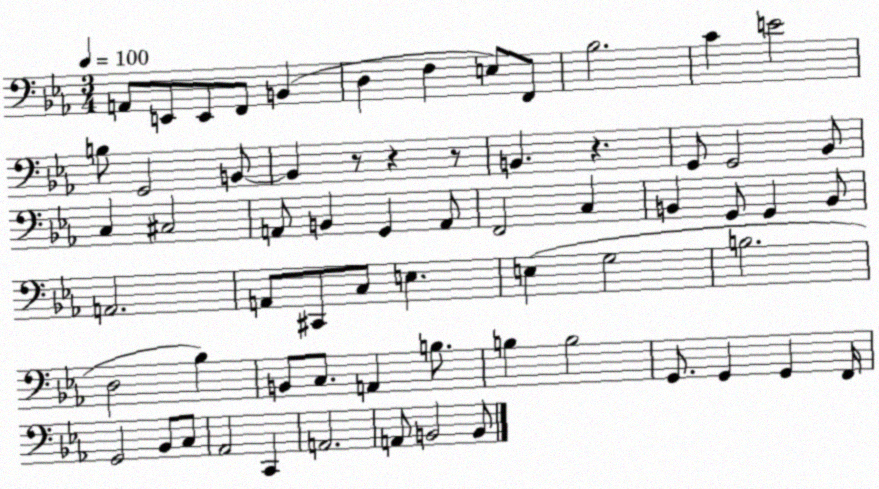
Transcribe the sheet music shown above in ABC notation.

X:1
T:
M:3/4
L:1/8
Q:1/4=100
K:Eb clef=bass
=A,, =E,, =E,, F,, (=B,,2 | D,2 F,2 =E,) F,, | B,6 | C2 =E4 |
=B, G,,4 =B,,- | =B,,2 z z2 z | =B,,3 z3 | G,, G,,4 B,, |
C,2 ^C,4 | =A,, =B,,2 G,,2 =A,, | F,,4 C,2 | =B,,2 G,, G,,2 =B,, |
=A,,6 | =A,, ^C,, =C, =E,3 | (=E,2 G,4 | =B,6 |
D,4 B,2) | =B,, C,3/2 =A,,2 =B,3/2 | =B,2 =B,4 | G,,3/2 G,,2 G,,2 F,,/2 |
G,,4 B,, C, | A,,4 C,,2 | =A,,6 | =A,, =B,,4 =B,, |]